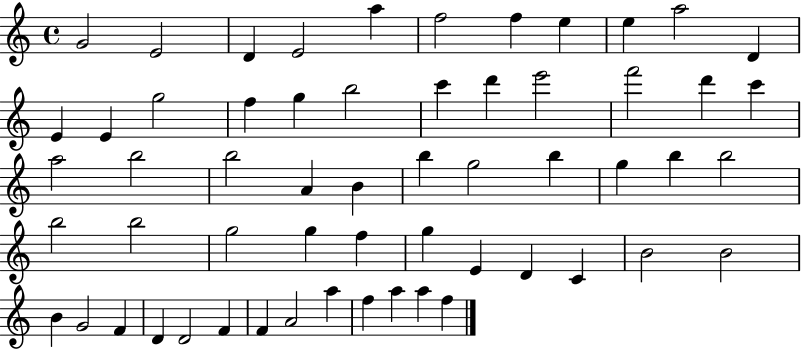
G4/h E4/h D4/q E4/h A5/q F5/h F5/q E5/q E5/q A5/h D4/q E4/q E4/q G5/h F5/q G5/q B5/h C6/q D6/q E6/h F6/h D6/q C6/q A5/h B5/h B5/h A4/q B4/q B5/q G5/h B5/q G5/q B5/q B5/h B5/h B5/h G5/h G5/q F5/q G5/q E4/q D4/q C4/q B4/h B4/h B4/q G4/h F4/q D4/q D4/h F4/q F4/q A4/h A5/q F5/q A5/q A5/q F5/q